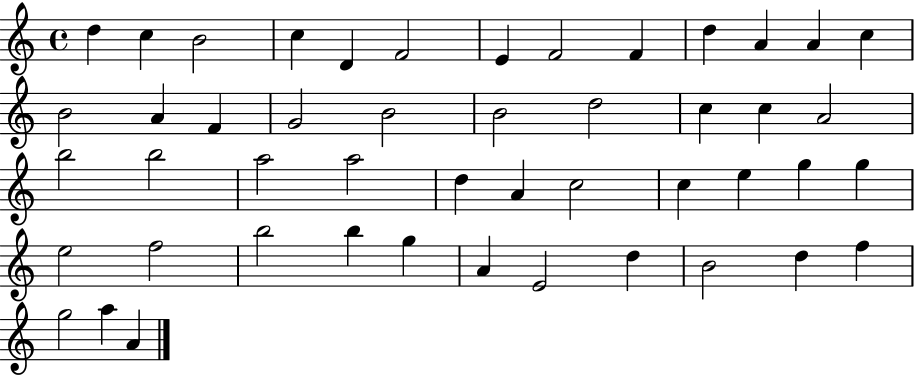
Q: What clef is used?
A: treble